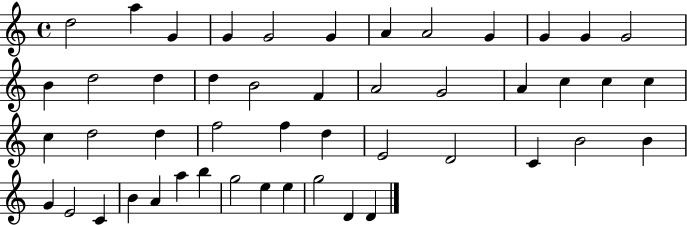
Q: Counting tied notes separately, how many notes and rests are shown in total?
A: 48